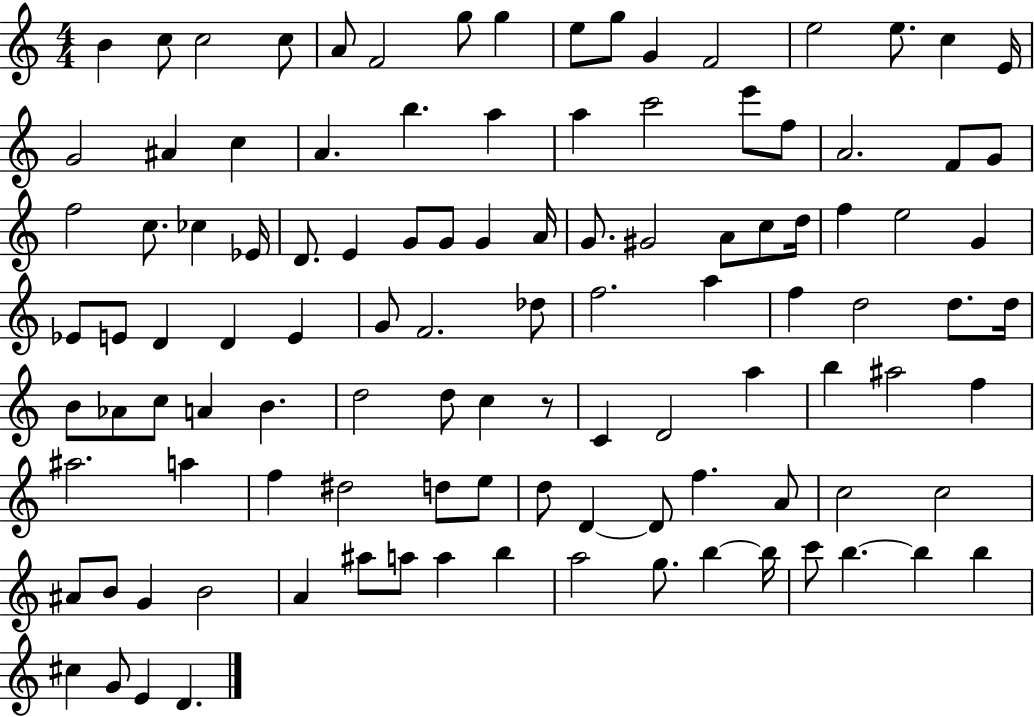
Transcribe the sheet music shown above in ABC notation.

X:1
T:
M:4/4
L:1/8
K:C
B2 c c4 c | A F4 g g2 | e g G2 F4 | e4 e3/2 c2 E/2 |
G4 ^A2 c2 | A3 b3 a2 | a2 c'4 e' f | A6 F G |
f4 c3/2 _c2 _E/2 | D3/2 E2 G G G2 A/2 | G3/2 ^G4 A c d/2 | f2 e4 G2 |
_E =E D2 D2 =E2 | G F6 _d | f6 a2 | f2 d4 d3/2 d/2 |
B _A c =A2 B3 | d4 d c2 z | C2 D4 a2 | b2 ^a4 f2 |
^a6 =a2 | f2 ^d4 =d e | d D2- D f3 A | c4 c4 |
^A B G2 B4 | A2 ^a =a =a2 b2 | a4 g3/2 b2- b/2 | c' b3- b2 b2 |
^c2 G E2 D3 |]